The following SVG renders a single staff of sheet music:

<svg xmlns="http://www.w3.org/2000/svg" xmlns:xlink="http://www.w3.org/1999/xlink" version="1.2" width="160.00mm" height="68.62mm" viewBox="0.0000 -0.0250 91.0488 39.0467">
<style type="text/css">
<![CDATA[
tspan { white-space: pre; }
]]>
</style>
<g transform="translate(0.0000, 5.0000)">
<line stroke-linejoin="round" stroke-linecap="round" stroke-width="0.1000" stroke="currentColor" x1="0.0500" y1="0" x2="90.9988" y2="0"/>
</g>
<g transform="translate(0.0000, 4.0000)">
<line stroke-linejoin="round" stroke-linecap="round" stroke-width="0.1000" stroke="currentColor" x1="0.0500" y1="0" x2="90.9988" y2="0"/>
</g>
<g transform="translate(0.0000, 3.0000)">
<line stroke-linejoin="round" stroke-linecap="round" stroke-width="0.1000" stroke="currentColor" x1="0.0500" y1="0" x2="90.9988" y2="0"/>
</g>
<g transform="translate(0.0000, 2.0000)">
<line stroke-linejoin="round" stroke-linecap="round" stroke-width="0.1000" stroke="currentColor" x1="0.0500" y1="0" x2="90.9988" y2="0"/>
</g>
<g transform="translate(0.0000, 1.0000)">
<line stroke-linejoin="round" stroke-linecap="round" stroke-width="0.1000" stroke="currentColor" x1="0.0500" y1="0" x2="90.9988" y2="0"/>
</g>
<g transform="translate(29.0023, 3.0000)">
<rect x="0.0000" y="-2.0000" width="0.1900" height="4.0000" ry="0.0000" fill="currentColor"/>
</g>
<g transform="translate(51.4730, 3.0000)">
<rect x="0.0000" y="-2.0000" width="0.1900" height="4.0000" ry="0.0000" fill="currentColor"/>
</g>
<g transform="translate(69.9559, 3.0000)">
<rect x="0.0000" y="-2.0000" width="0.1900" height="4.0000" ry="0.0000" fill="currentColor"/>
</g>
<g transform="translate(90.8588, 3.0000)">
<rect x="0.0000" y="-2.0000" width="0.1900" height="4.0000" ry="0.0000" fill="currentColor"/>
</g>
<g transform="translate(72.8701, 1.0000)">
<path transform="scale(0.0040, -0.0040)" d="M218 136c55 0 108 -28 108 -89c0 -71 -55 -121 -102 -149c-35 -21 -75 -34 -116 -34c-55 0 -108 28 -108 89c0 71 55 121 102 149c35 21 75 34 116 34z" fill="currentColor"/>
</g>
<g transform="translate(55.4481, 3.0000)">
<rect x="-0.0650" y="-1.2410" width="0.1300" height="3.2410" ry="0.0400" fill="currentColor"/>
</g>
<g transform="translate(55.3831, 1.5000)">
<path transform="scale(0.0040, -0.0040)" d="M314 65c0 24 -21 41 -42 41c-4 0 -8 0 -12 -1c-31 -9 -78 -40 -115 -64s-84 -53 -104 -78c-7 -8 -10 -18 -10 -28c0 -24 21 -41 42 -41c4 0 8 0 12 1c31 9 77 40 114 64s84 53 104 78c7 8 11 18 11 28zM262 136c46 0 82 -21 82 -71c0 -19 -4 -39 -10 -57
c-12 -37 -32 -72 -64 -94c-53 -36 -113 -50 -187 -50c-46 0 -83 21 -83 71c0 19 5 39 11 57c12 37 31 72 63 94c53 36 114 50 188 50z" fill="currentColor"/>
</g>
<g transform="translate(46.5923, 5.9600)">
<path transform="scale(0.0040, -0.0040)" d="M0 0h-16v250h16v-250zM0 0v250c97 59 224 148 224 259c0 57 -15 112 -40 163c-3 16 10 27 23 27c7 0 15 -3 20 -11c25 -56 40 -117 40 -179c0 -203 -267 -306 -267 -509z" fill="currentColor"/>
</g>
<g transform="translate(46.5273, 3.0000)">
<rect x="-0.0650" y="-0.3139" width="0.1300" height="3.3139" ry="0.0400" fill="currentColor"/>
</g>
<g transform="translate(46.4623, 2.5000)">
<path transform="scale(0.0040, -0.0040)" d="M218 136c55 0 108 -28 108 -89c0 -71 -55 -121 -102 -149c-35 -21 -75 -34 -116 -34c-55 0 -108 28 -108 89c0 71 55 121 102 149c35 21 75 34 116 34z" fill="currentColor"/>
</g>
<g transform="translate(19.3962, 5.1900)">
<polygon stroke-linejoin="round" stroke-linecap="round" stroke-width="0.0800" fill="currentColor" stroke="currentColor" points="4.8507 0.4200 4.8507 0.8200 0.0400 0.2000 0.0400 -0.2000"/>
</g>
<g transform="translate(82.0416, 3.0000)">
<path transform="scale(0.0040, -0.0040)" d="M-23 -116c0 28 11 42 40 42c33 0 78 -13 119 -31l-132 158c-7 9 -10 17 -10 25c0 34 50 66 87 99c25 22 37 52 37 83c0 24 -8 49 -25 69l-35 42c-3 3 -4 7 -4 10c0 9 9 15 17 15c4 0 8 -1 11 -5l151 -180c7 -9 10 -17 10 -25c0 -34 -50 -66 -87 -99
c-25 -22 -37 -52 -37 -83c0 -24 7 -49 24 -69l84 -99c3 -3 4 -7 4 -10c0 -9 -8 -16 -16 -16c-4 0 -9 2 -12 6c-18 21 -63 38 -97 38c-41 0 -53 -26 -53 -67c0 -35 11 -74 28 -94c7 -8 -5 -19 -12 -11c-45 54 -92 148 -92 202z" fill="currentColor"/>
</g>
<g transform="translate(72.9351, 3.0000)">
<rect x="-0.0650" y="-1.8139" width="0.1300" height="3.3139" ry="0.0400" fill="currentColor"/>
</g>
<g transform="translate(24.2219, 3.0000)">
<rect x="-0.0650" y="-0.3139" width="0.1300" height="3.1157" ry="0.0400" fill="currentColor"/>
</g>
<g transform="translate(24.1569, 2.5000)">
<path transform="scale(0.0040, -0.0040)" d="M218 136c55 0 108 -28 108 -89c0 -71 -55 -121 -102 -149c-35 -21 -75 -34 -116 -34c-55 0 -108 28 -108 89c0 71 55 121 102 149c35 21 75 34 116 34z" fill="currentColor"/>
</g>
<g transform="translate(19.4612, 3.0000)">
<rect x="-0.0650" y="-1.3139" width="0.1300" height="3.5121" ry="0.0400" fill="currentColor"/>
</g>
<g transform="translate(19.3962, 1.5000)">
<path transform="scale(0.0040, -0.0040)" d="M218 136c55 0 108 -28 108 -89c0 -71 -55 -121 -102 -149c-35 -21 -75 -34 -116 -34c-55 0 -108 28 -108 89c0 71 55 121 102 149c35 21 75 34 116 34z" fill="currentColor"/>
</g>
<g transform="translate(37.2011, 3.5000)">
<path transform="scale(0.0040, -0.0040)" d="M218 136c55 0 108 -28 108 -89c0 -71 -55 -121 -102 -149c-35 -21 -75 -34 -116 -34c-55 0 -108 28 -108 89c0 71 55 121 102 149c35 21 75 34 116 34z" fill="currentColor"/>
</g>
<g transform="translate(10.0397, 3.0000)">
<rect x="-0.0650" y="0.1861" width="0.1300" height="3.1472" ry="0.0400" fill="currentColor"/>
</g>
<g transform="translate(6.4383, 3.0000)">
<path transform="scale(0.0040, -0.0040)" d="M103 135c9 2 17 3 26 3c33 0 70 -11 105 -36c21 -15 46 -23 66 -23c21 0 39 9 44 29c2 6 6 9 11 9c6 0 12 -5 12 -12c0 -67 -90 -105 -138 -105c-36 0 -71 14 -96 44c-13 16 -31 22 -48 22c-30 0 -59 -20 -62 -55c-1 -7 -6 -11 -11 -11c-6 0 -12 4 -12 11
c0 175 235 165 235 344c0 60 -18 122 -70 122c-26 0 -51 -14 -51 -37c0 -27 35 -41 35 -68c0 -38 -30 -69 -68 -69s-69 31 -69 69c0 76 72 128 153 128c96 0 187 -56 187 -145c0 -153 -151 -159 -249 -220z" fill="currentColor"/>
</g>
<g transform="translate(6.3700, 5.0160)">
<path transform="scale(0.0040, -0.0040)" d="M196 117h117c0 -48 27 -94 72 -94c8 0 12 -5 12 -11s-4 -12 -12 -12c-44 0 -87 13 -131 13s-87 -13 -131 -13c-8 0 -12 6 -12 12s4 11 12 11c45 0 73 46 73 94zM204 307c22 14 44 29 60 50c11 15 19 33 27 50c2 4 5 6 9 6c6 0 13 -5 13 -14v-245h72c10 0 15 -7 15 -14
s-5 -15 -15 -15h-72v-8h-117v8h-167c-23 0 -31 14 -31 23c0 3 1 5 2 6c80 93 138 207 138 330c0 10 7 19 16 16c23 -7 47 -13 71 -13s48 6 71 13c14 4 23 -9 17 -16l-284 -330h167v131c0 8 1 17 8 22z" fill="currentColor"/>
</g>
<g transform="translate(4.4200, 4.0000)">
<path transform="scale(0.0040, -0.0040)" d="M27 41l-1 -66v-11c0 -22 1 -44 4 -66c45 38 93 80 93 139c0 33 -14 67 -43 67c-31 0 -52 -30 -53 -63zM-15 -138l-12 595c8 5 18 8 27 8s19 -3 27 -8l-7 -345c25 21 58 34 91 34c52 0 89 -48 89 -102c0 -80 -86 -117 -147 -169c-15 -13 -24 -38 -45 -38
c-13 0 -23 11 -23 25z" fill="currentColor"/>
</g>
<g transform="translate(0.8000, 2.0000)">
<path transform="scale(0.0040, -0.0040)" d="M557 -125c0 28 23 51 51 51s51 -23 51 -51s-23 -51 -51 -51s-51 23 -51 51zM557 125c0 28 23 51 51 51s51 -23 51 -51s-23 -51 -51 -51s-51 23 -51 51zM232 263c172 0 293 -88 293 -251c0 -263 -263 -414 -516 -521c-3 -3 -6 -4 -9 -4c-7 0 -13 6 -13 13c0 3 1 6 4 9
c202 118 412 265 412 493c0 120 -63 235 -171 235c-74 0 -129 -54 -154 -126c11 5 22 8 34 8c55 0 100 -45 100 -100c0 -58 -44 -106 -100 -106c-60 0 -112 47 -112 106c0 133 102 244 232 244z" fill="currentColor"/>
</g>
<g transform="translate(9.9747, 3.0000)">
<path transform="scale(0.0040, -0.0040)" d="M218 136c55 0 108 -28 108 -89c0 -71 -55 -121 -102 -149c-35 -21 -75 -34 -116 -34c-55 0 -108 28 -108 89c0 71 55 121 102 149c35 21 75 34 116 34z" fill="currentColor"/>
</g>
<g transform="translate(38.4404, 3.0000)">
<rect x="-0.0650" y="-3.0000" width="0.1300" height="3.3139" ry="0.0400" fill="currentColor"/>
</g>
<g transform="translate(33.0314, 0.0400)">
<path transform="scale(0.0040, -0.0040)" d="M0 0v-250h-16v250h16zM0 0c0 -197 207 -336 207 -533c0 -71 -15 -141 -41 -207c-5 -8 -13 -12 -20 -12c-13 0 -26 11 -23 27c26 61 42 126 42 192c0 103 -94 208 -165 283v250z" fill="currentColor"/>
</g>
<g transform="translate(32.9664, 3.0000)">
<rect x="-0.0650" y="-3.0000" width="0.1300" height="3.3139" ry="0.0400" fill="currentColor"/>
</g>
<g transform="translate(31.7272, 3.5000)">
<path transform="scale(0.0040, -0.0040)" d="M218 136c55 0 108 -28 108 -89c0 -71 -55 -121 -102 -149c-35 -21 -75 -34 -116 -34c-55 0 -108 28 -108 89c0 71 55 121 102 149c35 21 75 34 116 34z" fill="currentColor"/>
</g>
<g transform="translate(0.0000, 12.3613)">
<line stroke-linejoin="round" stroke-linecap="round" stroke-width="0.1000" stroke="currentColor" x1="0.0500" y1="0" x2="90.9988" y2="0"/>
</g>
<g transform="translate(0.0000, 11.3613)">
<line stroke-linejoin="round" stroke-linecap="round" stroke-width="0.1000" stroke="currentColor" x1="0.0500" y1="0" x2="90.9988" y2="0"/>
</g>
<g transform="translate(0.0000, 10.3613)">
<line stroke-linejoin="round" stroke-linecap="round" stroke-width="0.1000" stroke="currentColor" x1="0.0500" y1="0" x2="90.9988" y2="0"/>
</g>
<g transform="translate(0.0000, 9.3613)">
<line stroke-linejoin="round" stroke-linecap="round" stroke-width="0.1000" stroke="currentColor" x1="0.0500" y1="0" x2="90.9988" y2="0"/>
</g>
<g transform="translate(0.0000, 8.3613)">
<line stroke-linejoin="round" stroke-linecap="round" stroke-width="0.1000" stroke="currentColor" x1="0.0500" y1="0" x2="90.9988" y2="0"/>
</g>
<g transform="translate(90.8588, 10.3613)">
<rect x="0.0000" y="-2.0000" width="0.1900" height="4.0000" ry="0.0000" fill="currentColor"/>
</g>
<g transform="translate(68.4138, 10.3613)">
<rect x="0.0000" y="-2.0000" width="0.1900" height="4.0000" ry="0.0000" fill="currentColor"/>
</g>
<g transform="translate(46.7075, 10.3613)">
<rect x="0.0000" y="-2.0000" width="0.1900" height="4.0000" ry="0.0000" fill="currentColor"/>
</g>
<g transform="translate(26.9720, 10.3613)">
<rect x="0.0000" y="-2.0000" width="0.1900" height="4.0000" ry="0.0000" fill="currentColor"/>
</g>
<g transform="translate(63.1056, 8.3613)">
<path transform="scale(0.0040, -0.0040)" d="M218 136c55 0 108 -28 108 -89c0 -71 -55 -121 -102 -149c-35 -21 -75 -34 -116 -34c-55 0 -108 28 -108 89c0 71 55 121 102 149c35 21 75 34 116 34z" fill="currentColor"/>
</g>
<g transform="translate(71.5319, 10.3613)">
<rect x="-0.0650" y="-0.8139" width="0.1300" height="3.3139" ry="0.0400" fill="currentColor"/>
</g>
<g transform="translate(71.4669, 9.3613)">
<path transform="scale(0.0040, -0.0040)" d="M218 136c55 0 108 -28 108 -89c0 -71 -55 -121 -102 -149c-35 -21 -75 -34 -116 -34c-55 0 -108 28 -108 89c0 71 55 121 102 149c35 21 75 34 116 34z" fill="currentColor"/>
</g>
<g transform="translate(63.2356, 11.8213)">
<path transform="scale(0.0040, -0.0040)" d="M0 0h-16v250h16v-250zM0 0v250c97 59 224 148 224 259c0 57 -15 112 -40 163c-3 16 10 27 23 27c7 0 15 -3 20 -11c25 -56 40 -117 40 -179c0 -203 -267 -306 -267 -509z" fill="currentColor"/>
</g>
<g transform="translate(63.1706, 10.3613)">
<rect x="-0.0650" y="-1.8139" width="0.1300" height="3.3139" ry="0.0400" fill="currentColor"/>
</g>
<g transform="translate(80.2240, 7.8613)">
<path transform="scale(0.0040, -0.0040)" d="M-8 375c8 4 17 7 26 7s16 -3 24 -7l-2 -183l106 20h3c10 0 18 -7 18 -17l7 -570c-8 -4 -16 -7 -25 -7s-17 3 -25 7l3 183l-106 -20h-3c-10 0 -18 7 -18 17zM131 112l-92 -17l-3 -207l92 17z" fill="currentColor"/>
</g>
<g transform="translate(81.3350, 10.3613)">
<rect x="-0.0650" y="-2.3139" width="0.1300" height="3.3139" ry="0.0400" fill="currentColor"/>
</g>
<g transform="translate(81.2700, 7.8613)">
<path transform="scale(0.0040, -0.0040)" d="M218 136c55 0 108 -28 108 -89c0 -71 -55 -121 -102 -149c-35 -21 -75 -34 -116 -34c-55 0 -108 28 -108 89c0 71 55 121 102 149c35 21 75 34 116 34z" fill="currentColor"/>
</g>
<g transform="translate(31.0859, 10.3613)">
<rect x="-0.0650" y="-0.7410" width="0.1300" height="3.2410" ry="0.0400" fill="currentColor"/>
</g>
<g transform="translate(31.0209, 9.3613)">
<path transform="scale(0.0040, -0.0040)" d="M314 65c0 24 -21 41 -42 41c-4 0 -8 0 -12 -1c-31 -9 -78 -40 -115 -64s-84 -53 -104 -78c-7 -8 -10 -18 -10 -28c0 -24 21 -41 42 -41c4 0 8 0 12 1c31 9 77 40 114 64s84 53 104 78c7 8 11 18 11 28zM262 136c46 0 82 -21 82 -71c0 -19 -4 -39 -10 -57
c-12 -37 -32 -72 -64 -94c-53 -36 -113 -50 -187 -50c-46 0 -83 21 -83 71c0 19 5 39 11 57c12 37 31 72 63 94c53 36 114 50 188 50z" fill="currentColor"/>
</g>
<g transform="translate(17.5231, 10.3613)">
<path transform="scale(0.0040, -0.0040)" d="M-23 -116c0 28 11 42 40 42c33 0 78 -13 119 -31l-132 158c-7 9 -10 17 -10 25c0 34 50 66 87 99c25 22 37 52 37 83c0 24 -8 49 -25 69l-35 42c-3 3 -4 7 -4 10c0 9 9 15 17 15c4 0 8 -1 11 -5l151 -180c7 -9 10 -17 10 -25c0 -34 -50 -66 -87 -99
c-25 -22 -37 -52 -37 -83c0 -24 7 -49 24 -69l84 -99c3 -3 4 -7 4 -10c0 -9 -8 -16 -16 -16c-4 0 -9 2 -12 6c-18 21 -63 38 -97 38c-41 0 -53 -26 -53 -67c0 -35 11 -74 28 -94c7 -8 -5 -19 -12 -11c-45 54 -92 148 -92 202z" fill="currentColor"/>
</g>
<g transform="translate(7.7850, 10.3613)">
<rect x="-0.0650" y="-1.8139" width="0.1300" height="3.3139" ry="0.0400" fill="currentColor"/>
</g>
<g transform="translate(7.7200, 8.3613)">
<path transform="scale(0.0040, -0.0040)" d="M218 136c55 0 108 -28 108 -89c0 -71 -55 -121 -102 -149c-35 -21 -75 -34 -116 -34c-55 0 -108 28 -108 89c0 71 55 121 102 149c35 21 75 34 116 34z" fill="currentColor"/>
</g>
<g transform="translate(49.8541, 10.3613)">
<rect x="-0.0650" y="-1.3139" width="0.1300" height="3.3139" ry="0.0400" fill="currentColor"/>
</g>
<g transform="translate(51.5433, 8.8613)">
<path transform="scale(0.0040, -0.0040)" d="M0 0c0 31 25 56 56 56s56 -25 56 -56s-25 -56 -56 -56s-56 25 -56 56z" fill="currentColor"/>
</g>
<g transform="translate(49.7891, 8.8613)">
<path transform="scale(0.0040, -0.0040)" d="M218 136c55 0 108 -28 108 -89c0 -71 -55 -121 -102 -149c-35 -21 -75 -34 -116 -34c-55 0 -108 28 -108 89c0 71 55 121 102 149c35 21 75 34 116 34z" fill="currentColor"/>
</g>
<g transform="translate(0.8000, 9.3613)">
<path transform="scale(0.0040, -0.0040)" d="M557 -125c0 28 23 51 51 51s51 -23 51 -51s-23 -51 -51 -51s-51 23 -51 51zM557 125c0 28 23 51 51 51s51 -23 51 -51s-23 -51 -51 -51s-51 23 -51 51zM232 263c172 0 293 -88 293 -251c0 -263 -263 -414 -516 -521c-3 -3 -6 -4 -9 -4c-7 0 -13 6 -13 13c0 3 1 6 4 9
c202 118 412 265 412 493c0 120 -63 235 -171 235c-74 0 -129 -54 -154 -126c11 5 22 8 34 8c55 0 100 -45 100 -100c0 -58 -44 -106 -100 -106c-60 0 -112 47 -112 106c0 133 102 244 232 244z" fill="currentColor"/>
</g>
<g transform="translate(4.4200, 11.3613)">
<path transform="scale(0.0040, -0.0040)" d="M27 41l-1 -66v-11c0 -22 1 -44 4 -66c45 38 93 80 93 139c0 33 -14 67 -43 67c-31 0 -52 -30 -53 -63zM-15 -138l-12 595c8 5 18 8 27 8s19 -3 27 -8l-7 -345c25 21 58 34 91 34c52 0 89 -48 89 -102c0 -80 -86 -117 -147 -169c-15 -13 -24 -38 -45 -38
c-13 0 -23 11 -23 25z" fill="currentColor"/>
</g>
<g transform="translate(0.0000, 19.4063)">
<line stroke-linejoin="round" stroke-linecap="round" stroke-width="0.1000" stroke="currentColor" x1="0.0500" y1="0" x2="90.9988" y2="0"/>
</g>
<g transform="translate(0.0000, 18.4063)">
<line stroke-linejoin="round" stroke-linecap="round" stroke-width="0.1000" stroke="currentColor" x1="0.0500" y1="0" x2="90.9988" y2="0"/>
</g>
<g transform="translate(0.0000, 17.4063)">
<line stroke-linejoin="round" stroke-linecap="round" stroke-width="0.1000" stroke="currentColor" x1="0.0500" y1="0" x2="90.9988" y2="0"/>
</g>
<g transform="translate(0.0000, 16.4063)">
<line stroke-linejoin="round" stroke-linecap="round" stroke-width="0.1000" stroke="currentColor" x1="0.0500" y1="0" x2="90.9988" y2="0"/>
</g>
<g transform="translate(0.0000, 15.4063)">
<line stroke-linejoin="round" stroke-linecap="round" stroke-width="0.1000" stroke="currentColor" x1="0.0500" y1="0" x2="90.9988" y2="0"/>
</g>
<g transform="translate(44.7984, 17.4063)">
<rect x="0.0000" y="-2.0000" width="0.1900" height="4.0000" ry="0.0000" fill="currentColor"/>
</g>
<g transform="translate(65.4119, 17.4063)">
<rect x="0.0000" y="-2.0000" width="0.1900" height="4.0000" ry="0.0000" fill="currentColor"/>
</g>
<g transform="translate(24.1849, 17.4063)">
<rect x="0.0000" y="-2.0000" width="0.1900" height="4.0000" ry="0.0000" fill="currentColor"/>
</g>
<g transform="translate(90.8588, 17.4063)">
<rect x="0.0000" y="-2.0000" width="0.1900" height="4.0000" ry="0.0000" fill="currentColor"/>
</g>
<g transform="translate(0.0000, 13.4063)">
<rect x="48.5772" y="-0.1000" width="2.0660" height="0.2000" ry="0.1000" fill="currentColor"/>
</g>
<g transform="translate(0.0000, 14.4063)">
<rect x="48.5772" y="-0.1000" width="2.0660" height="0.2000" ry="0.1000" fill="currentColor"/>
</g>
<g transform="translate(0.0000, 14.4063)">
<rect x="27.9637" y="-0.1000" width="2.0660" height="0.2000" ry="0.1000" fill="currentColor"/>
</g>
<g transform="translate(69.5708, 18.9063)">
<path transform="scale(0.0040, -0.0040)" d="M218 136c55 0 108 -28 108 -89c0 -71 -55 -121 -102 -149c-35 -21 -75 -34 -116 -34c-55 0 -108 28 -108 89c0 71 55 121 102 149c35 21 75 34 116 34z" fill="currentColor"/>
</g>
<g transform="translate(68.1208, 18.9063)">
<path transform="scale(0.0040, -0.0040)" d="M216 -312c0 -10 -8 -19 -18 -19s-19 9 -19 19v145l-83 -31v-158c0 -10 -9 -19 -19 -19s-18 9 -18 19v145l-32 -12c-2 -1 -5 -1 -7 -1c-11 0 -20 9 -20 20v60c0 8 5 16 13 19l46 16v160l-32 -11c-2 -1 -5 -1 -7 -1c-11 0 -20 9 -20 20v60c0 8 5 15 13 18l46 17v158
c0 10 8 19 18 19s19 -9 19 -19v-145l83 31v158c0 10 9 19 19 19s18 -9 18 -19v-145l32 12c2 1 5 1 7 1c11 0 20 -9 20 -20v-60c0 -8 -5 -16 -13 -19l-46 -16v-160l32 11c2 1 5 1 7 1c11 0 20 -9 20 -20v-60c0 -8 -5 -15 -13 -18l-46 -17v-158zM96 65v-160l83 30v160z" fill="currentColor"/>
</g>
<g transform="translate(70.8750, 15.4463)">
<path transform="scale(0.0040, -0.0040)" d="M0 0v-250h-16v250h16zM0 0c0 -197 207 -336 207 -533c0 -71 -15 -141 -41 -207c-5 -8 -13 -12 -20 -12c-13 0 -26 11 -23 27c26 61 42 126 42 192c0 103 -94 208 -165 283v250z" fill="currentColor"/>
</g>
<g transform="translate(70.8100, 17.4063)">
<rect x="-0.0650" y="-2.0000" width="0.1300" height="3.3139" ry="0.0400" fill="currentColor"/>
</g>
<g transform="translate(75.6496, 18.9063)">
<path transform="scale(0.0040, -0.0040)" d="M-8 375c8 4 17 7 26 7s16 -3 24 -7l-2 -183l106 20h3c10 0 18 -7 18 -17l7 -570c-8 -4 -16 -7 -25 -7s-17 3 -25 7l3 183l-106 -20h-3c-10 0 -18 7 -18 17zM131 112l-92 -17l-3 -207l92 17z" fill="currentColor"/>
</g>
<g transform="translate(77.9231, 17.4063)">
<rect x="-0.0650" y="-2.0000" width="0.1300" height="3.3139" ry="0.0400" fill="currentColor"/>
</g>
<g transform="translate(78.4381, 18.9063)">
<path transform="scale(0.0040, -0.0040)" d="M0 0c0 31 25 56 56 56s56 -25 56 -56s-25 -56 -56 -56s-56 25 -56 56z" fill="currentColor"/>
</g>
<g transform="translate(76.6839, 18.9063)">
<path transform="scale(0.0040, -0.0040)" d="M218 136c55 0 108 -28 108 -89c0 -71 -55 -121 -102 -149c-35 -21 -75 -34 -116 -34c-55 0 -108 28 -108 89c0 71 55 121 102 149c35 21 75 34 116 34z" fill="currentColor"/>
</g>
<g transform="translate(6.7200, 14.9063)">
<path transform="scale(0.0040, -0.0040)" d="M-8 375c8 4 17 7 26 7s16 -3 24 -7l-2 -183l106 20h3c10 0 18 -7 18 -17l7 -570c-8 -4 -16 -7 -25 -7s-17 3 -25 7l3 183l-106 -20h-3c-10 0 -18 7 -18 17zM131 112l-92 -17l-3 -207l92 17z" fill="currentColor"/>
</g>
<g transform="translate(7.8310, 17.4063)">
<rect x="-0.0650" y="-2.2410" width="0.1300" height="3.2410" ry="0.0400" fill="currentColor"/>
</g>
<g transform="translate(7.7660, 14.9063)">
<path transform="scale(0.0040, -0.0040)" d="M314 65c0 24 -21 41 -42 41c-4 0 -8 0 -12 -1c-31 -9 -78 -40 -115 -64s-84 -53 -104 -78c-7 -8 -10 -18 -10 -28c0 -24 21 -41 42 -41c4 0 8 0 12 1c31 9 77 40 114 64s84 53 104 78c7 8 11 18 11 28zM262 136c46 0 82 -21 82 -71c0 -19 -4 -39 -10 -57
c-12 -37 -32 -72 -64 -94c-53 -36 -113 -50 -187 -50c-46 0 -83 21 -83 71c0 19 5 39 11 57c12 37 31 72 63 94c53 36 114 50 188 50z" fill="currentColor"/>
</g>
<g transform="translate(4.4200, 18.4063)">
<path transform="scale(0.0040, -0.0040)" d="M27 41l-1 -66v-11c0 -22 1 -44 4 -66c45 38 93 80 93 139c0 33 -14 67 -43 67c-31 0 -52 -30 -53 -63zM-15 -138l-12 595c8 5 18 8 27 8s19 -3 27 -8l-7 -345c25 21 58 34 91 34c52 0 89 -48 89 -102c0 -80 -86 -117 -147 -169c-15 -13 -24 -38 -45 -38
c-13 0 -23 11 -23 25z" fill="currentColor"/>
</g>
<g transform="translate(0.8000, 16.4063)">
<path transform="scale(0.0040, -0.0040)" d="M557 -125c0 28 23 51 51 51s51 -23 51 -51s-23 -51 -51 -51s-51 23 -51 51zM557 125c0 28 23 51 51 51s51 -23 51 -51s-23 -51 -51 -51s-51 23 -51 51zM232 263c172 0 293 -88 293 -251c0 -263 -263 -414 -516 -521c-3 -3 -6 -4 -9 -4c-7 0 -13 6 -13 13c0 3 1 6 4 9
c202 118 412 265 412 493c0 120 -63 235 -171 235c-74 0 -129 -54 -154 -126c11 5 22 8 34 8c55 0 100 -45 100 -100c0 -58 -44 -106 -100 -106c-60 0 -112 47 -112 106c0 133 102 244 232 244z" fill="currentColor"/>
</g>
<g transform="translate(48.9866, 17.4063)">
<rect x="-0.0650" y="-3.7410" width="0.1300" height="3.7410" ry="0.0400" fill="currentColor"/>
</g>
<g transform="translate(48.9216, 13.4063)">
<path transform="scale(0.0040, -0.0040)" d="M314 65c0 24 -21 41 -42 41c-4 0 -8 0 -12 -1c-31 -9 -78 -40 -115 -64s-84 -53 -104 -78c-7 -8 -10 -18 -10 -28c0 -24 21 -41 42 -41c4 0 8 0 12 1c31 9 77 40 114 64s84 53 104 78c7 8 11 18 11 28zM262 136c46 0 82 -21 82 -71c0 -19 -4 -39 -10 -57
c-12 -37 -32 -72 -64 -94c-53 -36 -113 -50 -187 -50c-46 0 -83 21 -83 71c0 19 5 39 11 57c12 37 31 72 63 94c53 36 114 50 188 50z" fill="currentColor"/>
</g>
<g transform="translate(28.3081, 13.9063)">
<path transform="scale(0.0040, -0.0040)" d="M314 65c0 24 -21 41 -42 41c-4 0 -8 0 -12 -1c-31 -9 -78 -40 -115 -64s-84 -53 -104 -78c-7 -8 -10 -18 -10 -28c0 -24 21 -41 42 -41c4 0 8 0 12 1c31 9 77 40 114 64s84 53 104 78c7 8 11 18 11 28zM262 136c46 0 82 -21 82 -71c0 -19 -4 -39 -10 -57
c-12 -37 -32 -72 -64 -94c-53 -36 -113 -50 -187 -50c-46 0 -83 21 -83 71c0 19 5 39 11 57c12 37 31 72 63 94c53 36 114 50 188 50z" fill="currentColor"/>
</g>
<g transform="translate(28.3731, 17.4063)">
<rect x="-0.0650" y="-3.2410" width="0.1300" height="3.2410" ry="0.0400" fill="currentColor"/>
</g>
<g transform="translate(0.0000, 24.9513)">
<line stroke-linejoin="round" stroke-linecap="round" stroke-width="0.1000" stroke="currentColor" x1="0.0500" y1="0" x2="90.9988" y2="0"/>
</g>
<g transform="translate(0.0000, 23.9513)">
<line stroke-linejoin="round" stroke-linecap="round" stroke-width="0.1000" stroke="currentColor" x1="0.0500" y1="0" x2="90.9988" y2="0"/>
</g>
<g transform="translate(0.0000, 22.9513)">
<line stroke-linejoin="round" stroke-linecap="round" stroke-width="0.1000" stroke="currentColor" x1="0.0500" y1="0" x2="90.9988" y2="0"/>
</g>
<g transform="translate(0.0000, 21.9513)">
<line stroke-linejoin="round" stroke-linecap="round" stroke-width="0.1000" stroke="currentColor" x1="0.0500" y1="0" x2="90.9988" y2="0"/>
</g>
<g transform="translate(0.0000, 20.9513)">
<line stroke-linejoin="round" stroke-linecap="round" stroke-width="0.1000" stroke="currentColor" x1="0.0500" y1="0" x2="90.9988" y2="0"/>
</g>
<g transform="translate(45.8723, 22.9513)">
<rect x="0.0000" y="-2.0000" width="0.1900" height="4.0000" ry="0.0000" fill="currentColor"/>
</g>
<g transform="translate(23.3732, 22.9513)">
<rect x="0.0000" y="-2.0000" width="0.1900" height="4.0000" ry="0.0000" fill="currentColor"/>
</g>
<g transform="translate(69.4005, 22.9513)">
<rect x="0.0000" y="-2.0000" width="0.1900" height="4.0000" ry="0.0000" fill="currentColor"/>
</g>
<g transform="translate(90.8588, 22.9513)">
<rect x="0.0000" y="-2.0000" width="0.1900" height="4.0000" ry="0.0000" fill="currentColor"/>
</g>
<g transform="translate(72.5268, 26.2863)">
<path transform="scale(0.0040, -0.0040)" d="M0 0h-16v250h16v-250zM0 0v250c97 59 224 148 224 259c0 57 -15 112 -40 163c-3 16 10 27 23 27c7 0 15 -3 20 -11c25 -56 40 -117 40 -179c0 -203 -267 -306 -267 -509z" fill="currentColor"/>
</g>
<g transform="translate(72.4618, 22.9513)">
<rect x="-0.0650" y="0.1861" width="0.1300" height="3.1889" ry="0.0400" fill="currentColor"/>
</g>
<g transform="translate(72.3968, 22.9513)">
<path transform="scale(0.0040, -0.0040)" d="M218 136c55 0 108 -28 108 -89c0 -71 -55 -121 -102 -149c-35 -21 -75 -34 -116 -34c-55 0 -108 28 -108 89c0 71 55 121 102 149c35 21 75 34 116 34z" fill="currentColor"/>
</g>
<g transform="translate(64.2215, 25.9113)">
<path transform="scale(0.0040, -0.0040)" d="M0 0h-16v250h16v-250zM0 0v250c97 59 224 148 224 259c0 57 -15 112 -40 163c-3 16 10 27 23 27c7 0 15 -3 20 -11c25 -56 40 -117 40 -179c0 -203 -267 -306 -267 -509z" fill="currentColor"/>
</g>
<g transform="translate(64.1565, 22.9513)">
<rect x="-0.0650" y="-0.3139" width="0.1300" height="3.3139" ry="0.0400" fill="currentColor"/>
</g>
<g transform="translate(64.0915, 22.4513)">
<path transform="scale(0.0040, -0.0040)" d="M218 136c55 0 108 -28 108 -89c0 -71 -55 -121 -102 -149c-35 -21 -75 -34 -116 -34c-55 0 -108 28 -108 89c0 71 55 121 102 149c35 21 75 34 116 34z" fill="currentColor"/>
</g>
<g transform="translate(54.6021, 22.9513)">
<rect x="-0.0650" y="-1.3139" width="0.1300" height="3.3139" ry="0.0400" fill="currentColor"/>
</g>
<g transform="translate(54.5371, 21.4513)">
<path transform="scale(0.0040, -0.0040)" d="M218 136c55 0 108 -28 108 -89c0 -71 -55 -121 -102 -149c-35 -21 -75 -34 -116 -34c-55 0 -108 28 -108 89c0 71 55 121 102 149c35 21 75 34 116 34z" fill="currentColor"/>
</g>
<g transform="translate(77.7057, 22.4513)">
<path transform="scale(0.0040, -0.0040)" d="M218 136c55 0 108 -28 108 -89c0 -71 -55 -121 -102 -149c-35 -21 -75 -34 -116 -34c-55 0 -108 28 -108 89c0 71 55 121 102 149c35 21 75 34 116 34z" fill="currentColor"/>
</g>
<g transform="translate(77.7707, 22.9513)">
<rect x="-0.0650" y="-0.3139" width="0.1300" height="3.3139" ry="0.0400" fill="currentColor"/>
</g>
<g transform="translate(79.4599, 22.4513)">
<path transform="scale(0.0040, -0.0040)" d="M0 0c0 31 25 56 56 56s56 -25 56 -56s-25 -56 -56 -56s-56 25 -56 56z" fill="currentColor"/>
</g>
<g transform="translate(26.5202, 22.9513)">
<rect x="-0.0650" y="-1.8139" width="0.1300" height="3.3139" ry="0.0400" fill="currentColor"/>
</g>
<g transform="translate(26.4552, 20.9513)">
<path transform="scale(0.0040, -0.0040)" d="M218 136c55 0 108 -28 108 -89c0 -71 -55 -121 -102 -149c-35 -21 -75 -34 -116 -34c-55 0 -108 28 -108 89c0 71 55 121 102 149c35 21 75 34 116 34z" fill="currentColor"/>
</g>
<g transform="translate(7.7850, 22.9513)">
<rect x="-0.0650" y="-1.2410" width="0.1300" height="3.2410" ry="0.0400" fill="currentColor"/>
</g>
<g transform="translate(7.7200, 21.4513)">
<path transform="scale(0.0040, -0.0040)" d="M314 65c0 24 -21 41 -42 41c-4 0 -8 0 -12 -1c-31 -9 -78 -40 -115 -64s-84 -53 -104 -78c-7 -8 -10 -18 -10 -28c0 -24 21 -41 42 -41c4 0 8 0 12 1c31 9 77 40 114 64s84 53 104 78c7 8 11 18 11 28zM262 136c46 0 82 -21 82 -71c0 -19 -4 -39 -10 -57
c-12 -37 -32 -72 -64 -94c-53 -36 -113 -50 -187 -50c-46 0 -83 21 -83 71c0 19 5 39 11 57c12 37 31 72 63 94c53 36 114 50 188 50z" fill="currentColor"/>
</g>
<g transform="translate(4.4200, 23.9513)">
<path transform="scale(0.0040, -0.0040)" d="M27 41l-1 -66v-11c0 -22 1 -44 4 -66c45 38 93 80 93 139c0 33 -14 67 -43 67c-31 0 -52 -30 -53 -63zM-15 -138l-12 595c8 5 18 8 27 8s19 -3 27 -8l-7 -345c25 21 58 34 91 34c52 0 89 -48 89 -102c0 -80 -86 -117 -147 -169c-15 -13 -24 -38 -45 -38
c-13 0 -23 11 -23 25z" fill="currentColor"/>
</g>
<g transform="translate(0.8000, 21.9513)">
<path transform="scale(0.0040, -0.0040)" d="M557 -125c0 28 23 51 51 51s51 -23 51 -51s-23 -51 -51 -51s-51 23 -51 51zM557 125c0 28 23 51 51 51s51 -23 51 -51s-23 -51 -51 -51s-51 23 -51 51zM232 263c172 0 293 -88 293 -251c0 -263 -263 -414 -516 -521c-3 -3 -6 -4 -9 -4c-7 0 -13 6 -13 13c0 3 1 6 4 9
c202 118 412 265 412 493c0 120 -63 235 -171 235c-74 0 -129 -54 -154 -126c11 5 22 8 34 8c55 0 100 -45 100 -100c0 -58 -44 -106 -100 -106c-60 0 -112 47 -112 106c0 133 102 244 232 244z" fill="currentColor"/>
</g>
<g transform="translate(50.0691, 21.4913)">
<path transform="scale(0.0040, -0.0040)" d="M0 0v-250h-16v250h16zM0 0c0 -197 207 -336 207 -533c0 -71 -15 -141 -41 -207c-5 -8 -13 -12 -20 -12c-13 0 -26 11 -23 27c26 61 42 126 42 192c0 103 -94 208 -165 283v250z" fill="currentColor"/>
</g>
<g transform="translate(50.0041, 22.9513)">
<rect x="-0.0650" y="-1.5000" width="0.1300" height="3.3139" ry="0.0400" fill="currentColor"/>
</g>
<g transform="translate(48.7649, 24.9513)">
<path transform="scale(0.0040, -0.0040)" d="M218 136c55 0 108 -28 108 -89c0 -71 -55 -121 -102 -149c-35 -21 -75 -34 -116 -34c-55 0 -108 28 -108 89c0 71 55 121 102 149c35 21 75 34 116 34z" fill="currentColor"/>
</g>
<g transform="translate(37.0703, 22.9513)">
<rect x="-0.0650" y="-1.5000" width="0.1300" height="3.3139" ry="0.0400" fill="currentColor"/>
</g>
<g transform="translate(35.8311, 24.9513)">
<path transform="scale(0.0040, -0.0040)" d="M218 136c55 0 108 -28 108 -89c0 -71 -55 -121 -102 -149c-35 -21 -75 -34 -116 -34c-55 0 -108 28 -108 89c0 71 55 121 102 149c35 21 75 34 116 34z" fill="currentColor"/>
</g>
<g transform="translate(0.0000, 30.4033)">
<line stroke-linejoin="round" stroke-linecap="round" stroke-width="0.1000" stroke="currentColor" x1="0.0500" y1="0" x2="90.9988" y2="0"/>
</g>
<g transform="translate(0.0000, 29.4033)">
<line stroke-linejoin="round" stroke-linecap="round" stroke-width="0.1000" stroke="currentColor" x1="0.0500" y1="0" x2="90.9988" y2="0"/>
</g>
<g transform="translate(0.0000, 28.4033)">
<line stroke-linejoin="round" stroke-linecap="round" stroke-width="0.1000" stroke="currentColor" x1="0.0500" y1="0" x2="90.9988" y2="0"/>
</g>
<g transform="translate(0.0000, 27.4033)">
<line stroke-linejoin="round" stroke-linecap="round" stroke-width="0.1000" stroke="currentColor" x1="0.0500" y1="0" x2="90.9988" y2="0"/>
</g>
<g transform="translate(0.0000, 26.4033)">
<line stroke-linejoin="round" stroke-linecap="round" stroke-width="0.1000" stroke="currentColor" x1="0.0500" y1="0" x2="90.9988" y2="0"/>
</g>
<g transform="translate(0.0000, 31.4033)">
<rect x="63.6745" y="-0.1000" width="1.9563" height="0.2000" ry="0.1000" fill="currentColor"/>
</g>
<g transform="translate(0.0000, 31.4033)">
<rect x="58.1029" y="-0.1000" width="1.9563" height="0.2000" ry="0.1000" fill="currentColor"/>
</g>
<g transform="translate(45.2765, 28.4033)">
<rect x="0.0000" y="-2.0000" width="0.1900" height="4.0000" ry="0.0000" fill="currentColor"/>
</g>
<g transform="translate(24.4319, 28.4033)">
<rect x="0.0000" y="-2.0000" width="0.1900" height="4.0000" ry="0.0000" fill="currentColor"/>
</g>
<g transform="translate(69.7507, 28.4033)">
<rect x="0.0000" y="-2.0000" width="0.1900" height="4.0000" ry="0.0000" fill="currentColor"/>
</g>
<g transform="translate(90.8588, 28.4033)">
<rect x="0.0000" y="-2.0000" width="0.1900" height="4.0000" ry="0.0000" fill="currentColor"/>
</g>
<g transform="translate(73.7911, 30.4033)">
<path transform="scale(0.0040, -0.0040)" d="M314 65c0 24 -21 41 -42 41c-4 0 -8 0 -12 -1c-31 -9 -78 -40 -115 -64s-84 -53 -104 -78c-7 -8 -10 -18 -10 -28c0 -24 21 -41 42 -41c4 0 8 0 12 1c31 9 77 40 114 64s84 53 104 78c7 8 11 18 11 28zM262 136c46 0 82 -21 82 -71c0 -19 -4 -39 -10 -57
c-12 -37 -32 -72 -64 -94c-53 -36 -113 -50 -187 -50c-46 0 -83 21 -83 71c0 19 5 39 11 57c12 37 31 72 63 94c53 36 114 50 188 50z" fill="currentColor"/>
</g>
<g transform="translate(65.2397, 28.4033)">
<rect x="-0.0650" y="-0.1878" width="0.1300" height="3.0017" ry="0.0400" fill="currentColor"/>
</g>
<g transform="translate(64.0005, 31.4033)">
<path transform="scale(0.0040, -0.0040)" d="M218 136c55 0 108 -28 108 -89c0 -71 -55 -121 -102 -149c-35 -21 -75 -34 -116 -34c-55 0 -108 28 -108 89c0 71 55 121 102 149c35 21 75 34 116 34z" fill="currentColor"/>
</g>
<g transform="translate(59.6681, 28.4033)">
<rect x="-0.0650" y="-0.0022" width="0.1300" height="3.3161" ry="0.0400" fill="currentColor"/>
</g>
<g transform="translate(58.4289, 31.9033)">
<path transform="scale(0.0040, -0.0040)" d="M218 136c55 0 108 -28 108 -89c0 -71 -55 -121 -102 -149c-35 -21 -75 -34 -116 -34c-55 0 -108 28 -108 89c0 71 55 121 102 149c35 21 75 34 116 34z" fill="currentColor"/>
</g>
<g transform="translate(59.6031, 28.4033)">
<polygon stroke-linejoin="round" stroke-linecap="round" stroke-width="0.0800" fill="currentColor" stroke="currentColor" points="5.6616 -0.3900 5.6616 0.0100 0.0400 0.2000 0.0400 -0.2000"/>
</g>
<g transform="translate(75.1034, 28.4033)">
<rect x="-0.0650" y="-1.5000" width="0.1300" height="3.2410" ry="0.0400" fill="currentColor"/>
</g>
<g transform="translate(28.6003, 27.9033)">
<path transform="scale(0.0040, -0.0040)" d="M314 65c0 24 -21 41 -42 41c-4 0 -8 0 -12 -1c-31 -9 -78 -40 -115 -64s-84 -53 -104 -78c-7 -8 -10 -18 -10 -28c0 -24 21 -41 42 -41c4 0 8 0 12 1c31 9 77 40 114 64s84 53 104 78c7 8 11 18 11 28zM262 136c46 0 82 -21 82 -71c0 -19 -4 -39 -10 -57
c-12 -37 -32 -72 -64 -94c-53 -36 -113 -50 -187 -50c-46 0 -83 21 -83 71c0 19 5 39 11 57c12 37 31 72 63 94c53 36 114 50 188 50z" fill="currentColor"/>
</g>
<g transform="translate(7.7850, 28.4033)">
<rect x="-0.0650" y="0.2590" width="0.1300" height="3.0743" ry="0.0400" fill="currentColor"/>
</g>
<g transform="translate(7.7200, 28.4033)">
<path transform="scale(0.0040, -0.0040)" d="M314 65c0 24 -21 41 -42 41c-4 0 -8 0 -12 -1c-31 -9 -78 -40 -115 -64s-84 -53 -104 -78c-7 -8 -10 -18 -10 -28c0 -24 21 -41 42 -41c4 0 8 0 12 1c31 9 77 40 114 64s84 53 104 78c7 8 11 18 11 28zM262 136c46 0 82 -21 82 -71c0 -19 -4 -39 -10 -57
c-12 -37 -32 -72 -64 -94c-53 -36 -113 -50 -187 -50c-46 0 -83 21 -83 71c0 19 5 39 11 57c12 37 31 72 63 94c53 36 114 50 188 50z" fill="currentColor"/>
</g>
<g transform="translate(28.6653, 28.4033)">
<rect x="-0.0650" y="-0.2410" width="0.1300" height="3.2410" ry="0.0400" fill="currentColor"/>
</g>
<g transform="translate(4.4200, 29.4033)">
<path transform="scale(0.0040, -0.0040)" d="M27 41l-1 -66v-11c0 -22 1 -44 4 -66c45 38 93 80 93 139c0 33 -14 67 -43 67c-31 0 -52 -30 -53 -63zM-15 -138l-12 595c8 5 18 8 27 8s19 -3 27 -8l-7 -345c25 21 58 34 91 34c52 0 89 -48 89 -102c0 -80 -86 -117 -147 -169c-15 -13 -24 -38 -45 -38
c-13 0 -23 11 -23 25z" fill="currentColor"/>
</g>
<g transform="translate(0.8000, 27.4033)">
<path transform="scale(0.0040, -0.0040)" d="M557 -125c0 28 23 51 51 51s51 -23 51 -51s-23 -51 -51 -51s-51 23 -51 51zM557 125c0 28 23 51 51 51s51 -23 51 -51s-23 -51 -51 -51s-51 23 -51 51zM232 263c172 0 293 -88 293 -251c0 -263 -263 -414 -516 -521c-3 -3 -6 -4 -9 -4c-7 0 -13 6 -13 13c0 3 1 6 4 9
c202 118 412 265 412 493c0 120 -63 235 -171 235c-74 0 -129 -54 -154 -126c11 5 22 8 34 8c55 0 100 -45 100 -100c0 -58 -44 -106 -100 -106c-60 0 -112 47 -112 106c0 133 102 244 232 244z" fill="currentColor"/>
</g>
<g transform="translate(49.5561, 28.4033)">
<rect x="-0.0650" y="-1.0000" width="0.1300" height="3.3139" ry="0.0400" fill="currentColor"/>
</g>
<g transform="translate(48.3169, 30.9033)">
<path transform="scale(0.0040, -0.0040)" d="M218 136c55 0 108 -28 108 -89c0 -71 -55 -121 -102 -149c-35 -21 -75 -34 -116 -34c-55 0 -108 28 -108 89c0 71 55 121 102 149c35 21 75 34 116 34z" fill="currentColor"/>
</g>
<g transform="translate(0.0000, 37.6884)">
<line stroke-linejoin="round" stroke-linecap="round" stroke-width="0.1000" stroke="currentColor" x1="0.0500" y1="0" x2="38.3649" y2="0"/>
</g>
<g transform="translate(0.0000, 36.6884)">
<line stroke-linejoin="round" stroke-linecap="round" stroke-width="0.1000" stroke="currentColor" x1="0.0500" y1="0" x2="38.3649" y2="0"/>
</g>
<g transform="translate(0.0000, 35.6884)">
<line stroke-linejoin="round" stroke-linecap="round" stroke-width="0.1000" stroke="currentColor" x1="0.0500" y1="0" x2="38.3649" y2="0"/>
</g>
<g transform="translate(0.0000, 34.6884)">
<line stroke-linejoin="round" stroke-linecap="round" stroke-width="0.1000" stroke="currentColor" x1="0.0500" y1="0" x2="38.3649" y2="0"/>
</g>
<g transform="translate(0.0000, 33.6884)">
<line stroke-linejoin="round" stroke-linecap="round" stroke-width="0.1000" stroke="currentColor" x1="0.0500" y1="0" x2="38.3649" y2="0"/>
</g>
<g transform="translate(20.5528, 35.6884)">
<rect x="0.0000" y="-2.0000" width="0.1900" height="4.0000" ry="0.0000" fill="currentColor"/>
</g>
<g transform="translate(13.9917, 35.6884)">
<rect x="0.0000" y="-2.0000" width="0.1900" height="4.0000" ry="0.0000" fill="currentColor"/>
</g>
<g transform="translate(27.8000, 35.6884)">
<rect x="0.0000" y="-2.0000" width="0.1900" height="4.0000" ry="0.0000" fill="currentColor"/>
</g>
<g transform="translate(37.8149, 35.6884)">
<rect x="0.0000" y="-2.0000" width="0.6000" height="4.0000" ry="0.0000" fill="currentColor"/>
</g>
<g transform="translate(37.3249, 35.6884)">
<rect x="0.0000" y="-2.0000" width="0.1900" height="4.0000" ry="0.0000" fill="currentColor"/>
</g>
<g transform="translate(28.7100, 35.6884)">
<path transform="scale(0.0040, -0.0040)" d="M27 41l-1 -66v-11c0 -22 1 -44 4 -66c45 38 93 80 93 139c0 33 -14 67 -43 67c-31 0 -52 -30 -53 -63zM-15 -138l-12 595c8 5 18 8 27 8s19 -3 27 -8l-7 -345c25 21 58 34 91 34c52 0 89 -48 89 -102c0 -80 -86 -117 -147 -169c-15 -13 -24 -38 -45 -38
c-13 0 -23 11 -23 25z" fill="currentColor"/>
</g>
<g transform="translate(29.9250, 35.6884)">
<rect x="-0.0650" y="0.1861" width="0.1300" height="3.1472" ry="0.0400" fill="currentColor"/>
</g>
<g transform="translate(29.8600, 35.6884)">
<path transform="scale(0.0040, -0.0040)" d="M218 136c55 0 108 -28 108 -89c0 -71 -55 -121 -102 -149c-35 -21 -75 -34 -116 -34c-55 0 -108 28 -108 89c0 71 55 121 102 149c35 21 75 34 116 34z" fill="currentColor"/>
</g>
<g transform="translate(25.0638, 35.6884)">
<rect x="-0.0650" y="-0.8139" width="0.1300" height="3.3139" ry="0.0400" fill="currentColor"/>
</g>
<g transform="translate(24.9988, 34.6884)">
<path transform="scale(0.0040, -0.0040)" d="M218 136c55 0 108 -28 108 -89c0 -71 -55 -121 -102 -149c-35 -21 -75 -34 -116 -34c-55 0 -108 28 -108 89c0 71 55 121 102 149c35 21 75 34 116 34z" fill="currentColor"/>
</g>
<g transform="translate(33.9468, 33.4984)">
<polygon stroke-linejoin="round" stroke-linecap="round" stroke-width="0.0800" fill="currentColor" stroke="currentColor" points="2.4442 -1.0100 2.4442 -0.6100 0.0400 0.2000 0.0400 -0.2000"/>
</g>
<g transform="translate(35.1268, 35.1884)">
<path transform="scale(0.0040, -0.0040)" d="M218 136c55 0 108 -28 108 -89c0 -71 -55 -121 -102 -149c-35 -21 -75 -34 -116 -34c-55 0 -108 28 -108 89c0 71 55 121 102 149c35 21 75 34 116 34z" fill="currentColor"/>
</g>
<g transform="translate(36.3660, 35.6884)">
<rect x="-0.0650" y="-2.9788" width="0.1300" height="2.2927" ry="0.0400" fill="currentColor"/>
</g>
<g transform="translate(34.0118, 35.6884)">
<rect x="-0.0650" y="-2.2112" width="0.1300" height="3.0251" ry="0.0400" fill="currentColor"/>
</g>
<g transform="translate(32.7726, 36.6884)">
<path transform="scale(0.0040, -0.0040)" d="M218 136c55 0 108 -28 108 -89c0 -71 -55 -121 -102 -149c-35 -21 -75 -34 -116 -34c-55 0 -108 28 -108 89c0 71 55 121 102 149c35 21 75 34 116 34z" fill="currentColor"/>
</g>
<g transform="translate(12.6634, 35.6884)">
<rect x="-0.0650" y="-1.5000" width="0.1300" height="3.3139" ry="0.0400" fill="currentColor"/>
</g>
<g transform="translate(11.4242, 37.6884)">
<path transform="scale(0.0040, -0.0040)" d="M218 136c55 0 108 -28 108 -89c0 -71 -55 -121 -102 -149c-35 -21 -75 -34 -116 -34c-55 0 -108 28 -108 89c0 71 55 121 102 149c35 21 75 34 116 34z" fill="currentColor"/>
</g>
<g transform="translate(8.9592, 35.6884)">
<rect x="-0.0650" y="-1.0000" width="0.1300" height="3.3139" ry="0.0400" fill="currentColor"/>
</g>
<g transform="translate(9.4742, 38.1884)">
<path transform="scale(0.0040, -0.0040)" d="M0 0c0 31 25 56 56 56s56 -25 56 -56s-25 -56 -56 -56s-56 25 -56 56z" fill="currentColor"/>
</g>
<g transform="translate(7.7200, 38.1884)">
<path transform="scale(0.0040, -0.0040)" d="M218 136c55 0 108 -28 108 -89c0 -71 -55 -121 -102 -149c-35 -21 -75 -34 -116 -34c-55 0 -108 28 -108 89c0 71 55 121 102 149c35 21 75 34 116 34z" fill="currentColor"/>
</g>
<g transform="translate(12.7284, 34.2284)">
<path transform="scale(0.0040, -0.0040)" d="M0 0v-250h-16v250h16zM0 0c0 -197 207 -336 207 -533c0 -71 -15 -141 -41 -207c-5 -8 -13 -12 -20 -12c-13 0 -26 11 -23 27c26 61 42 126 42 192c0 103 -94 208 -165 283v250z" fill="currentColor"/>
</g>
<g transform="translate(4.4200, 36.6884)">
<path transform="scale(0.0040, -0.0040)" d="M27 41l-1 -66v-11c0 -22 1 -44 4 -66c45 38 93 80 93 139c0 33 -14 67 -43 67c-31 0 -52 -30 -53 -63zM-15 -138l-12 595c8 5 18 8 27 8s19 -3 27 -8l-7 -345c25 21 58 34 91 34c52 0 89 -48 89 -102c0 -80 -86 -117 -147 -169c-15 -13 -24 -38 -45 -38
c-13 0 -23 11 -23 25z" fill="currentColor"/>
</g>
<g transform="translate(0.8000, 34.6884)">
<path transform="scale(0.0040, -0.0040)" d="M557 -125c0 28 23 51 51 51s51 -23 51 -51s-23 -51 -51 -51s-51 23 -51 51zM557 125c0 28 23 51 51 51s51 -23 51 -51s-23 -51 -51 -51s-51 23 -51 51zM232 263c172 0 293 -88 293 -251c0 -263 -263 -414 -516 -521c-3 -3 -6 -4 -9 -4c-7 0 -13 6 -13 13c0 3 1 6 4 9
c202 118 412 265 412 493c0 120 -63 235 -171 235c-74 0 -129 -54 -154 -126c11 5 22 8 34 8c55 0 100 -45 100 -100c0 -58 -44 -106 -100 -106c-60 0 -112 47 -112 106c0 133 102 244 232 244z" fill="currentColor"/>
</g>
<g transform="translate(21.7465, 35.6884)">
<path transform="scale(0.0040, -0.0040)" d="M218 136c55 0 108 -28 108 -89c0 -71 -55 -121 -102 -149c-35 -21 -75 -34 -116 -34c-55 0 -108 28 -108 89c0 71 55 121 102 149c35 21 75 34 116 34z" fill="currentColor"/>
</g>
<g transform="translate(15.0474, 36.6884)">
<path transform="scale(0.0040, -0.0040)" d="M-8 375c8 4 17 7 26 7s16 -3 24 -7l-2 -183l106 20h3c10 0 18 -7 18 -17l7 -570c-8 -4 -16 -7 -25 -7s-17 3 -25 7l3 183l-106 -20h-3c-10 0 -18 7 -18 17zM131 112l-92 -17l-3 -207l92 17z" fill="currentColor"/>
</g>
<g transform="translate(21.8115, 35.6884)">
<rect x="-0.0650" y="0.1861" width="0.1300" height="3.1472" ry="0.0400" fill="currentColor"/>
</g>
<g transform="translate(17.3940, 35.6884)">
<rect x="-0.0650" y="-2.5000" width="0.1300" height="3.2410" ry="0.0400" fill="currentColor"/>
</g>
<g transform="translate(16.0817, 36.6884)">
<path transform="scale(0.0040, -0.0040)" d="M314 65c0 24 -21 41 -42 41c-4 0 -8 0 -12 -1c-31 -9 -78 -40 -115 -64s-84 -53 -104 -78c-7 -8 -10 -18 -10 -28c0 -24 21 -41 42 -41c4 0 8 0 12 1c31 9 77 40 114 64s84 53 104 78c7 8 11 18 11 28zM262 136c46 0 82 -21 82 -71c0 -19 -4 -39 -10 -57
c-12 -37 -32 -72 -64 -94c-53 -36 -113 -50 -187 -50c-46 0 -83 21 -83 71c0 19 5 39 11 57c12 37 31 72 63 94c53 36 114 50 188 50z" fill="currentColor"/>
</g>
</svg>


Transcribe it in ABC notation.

X:1
T:
M:2/4
L:1/8
K:F clef=bass
D,2 G, E, | C, C,2 E, | G,4 | A,2 z2 |
A,2 z2 | F,4 | G,3 A, | F,2 =B,2 |
=B,4 | D4 | E4 | ^A,, =A,,3 |
G,4 | A,2 G,,2 | G,, G,2 E, | D, E,3 |
D,4 | E,4 | F,,2 D,, E,, | G,,4 |
F,,3 G,, | =B,,4 | D,2 F,2 | _D,2 B,, E, |]